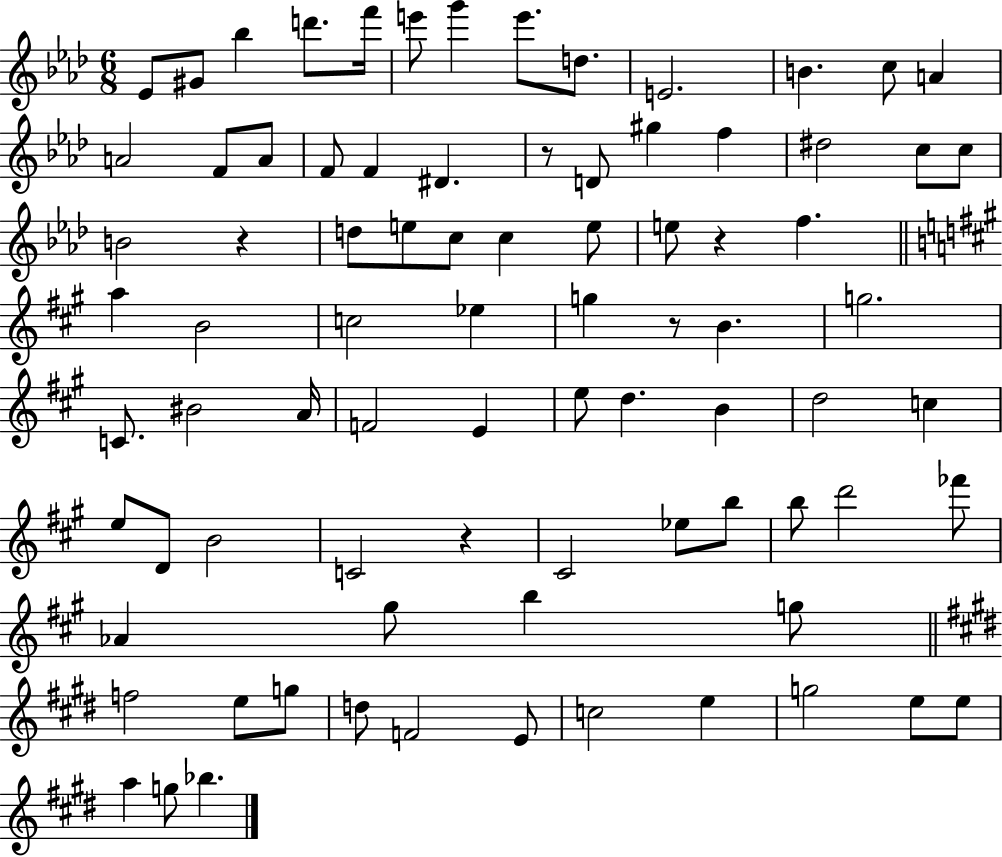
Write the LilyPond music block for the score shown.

{
  \clef treble
  \numericTimeSignature
  \time 6/8
  \key aes \major
  ees'8 gis'8 bes''4 d'''8. f'''16 | e'''8 g'''4 e'''8. d''8. | e'2. | b'4. c''8 a'4 | \break a'2 f'8 a'8 | f'8 f'4 dis'4. | r8 d'8 gis''4 f''4 | dis''2 c''8 c''8 | \break b'2 r4 | d''8 e''8 c''8 c''4 e''8 | e''8 r4 f''4. | \bar "||" \break \key a \major a''4 b'2 | c''2 ees''4 | g''4 r8 b'4. | g''2. | \break c'8. bis'2 a'16 | f'2 e'4 | e''8 d''4. b'4 | d''2 c''4 | \break e''8 d'8 b'2 | c'2 r4 | cis'2 ees''8 b''8 | b''8 d'''2 fes'''8 | \break aes'4 gis''8 b''4 g''8 | \bar "||" \break \key e \major f''2 e''8 g''8 | d''8 f'2 e'8 | c''2 e''4 | g''2 e''8 e''8 | \break a''4 g''8 bes''4. | \bar "|."
}